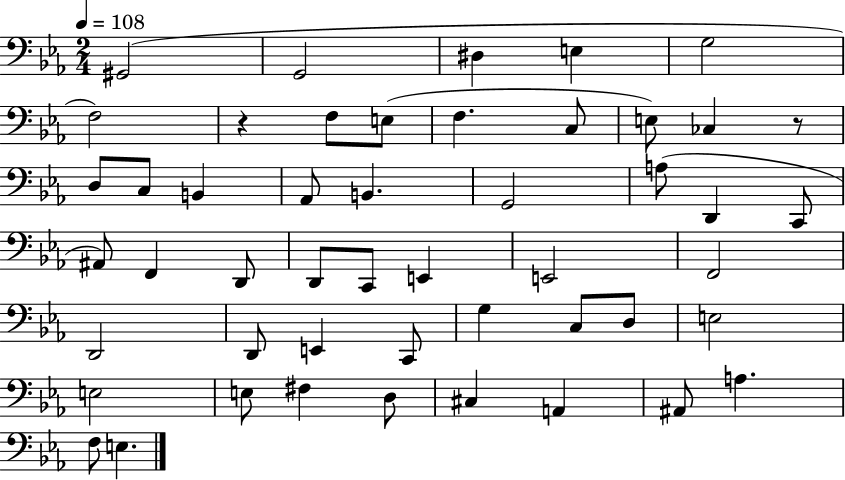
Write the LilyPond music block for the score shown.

{
  \clef bass
  \numericTimeSignature
  \time 2/4
  \key ees \major
  \tempo 4 = 108
  gis,2( | g,2 | dis4 e4 | g2 | \break f2) | r4 f8 e8( | f4. c8 | e8) ces4 r8 | \break d8 c8 b,4 | aes,8 b,4. | g,2 | a8( d,4 c,8 | \break ais,8) f,4 d,8 | d,8 c,8 e,4 | e,2 | f,2 | \break d,2 | d,8 e,4 c,8 | g4 c8 d8 | e2 | \break e2 | e8 fis4 d8 | cis4 a,4 | ais,8 a4. | \break f8 e4. | \bar "|."
}